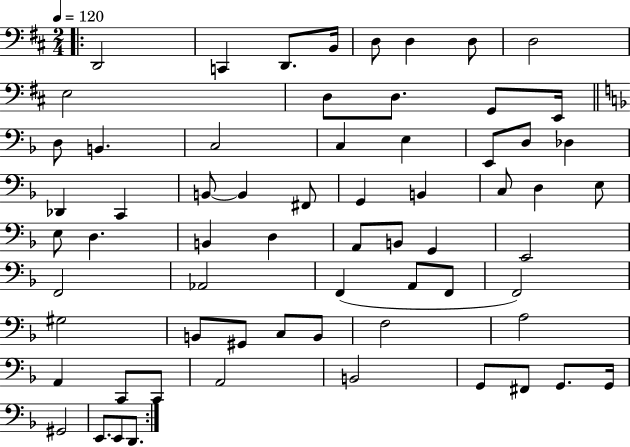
{
  \clef bass
  \numericTimeSignature
  \time 2/4
  \key d \major
  \tempo 4 = 120
  \repeat volta 2 { \bar ".|:" d,2 | c,4 d,8. b,16 | d8 d4 d8 | d2 | \break e2 | d8 d8. g,8 e,16 | \bar "||" \break \key f \major d8 b,4. | c2 | c4 e4 | e,8 d8 des4 | \break des,4 c,4 | b,8~ b,4 fis,8 | g,4 b,4 | c8 d4 e8 | \break e8 d4. | b,4 d4 | a,8 b,8 g,4 | e,2 | \break f,2 | aes,2 | f,4( a,8 f,8 | f,2) | \break gis2 | b,8 gis,8 c8 b,8 | f2 | a2 | \break a,4 c,8 c,8 | a,2 | b,2 | g,8 fis,8 g,8. g,16 | \break gis,2 | e,8. e,8 d,8. | }
}